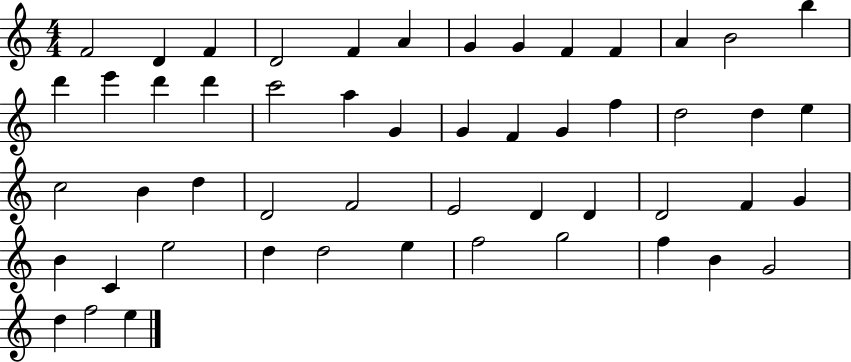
F4/h D4/q F4/q D4/h F4/q A4/q G4/q G4/q F4/q F4/q A4/q B4/h B5/q D6/q E6/q D6/q D6/q C6/h A5/q G4/q G4/q F4/q G4/q F5/q D5/h D5/q E5/q C5/h B4/q D5/q D4/h F4/h E4/h D4/q D4/q D4/h F4/q G4/q B4/q C4/q E5/h D5/q D5/h E5/q F5/h G5/h F5/q B4/q G4/h D5/q F5/h E5/q